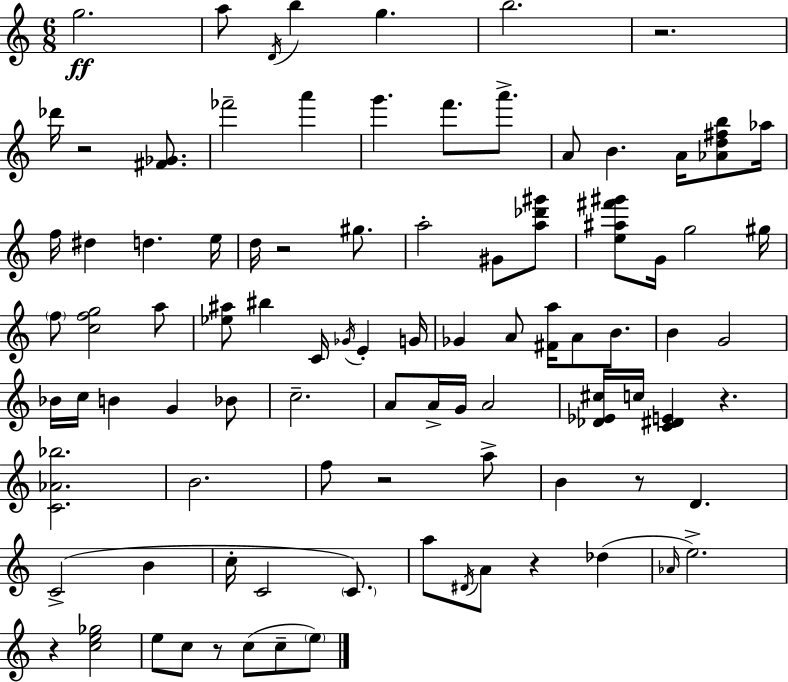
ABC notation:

X:1
T:
M:6/8
L:1/8
K:Am
!ff!g6 | a {/D/2} b2 g3 | b6 | z6 |
_d'/2 z4 [^F_G]3/2 | !tenuto!_f'4 a'2 | g'3 f'3/2 !accent!a'3/2 | A B3 A/2 [_Ad^fb] _a/2 |
f/2 ^d2 =d3 e/2 | d/2 z4 ^g3/2 | .a4 ^G [a_d'^g'] | [e^a^f'^g'] =G/2 =g4 ^g/2 |
f [cfg]4 a | [_e^a] ^b2 C/2 {/_G/2} .=E2 =G/2 | _G2 A [^Fa]/2 A B3/2 | B2 G4 |
_B/2 c/2 =B2 G2 _B | !tenuto!c6 | A !accent!A/2 G/2 A4 | [_D_E^c]/2 =c/2 [=C^D=E]2 z3 |
[C_A_b]6 | B6 | f z4 !accent!a | B2 z D3 |
(!accent!C4 B2 | .c/2 C4 C3/2) | a {/^D/2} A z2 (_d2 | {_A/2} !accent!e6) |
z2 [ce_g]4 | e c z (c !tenuto!c e) |]